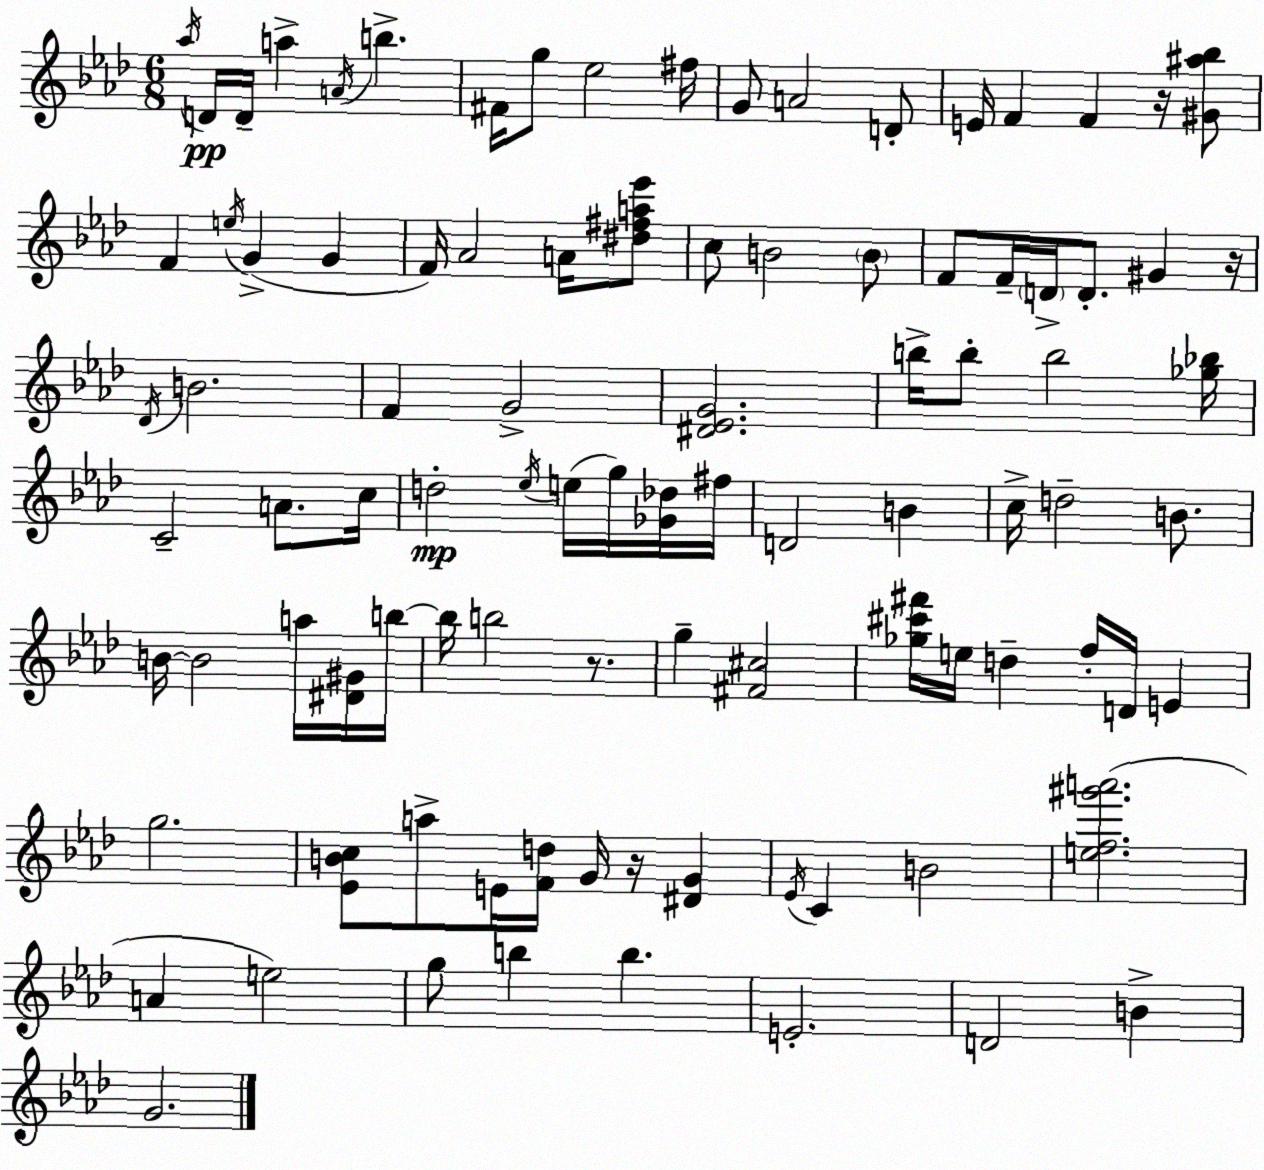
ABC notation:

X:1
T:
M:6/8
L:1/8
K:Ab
{/a/2} !pp!=D/2 !tenuto!=D/2 !accent!=a2 {/=A/2} !accent!=b3 | ^F/2 g e4 ^f/2 | G =A4 .=D | =E/2 F2 F2 z/2 [^G^ab] |
F2 {/=e/2} (!accent!G2 G2 | F/2) A4 =A/2 [^d^f=ae'] | c =B4 =B | F !tenuto!F/2 !accent!=D/2 .=D3/2 ^G2 z/2 |
{/D/2} =B6 | F2 !accent!G4 | [^DEG]6 | !accent!=b/2 .=b =b4 [_g_b]/2 |
!tenuto!C4 =A3/2 c/2 | !mp!.=d4 {/e/2} (=e/2 g/2) [_G_d]/2 ^f/2 | =D4 =B2 | !accent!c/2 !tenuto!=d4 =B3/2 |
=B/2- =B4 =a/2 [^D^G]/2 =b/2- | =b/2 =b4 z3/2 | !tenuto!g2 [^F^c]4 | [_g^c'^f']/2 =e/2 !tenuto!=d2 .=f/2 =D/2 =E2 |
g6 | [E=Bc] !accent!=a =E/2 [F=d]/2 G/2 z/2 [^DG]2 | {/E/2} C2 =B4 | ([=ef^g'=a']6 |
=A2 =e4) | g =b2 =b3 | .=E6 | =D4 !accent!=B2 |
G6 |]